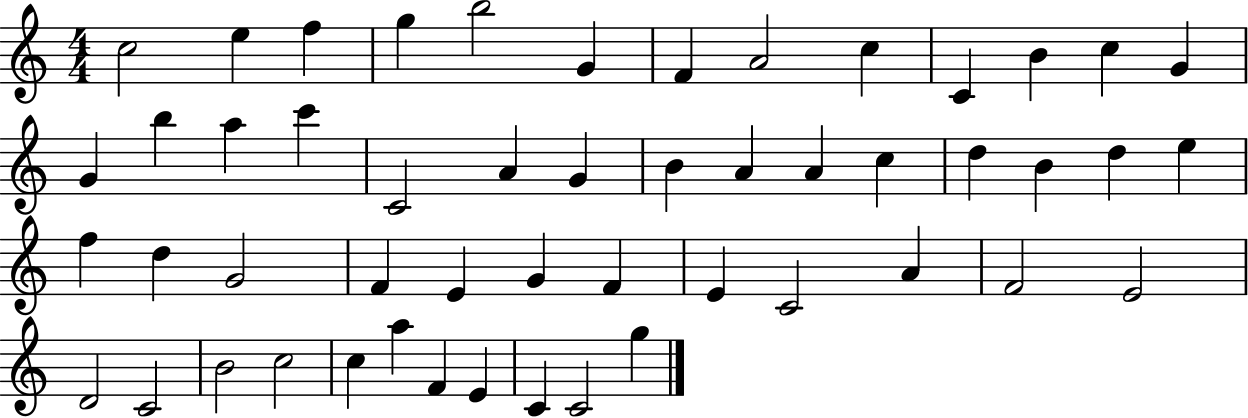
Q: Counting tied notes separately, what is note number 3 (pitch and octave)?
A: F5